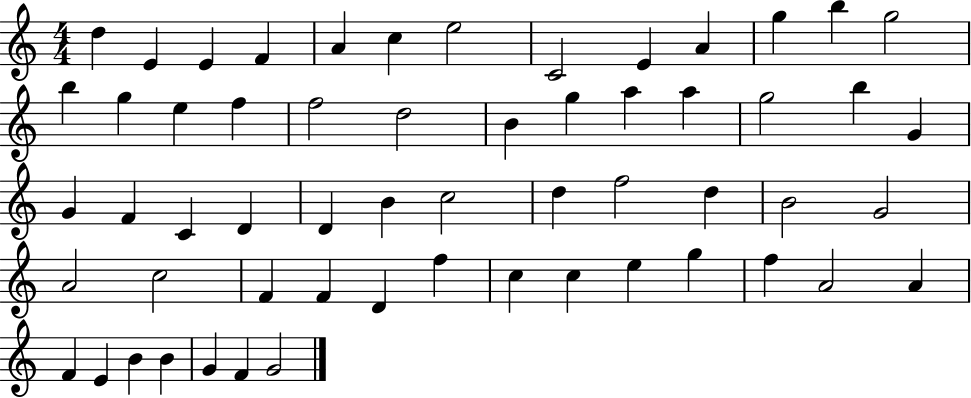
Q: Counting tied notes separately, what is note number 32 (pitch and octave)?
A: B4